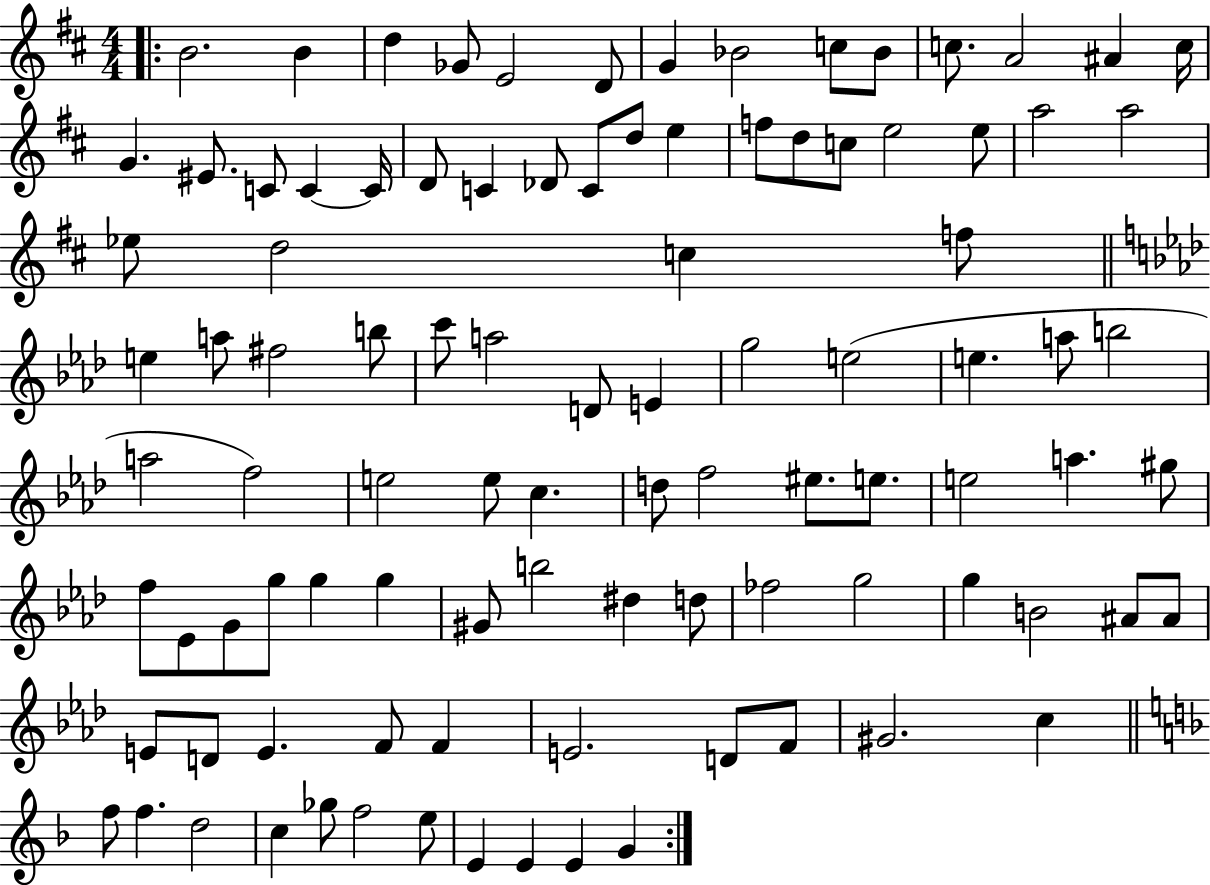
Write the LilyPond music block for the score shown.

{
  \clef treble
  \numericTimeSignature
  \time 4/4
  \key d \major
  \repeat volta 2 { \bar ".|:" b'2. b'4 | d''4 ges'8 e'2 d'8 | g'4 bes'2 c''8 bes'8 | c''8. a'2 ais'4 c''16 | \break g'4. eis'8. c'8 c'4~ c'16 | d'8 c'4 des'8 c'8 d''8 e''4 | f''8 d''8 c''8 e''2 e''8 | a''2 a''2 | \break ees''8 d''2 c''4 f''8 | \bar "||" \break \key aes \major e''4 a''8 fis''2 b''8 | c'''8 a''2 d'8 e'4 | g''2 e''2( | e''4. a''8 b''2 | \break a''2 f''2) | e''2 e''8 c''4. | d''8 f''2 eis''8. e''8. | e''2 a''4. gis''8 | \break f''8 ees'8 g'8 g''8 g''4 g''4 | gis'8 b''2 dis''4 d''8 | fes''2 g''2 | g''4 b'2 ais'8 ais'8 | \break e'8 d'8 e'4. f'8 f'4 | e'2. d'8 f'8 | gis'2. c''4 | \bar "||" \break \key d \minor f''8 f''4. d''2 | c''4 ges''8 f''2 e''8 | e'4 e'4 e'4 g'4 | }
}